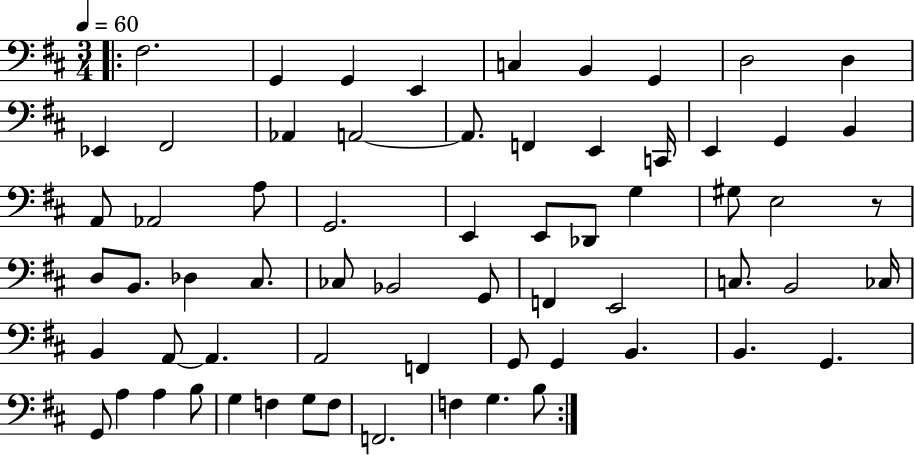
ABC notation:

X:1
T:
M:3/4
L:1/8
Q:1/4=60
K:D clef=bass
|: F,6 | G,,2 G,,2 E,,2 | =C,2 B,,2 G,,2 | D,4 D,2 |
_E,,2 F,,4 | _A,,2 =A,,4- | A,,3/2 =F,,2 E,,2 =C,,/2 | E,,2 G,,2 B,,2 |
A,, _A,,4 =A, | G,,6 | E,,2 E,, _D,, G,2 | ^G, E,4 z |
D, B,,3/2 _D,2 C,3/2 | _C, _B,,4 G,, | =F,,2 E,,4 | =C,3/2 B,,4 _C,/2 |
B,,2 A,,- A,,3 | A,,4 =F,,2 | G,, G,,2 B,,3 | B,,3 G,,3 |
G,, A,2 A,2 B, | G,2 =F,2 G, =F, | =F,,6 | =F,2 G,3 B, :|